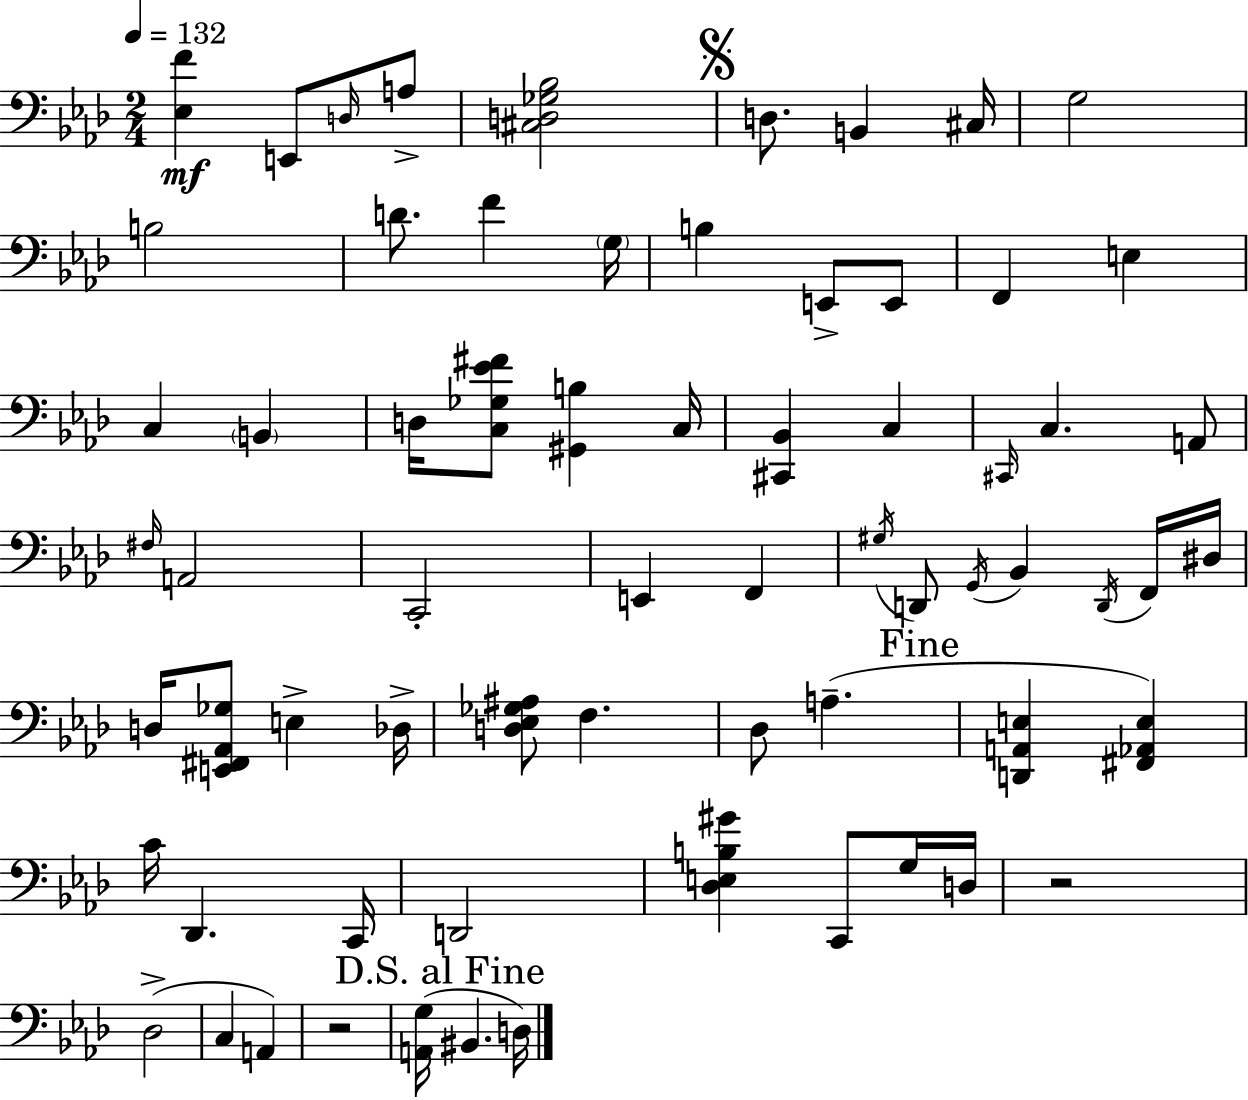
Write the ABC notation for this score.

X:1
T:
M:2/4
L:1/8
Q:1/4=132
K:Fm clef=bass
!mf![E,F]2 =E,, {=D,/2} !accent!=A, | [^C,=D,_G,B,]4 !segno!| =D,3/2 =B,,2 ^C,/2 | G,4 |
=B,4 | =D3/2 F2 G,/2 | =B,2 !accent!=E,, =E,, | F,,2 =E,2 |
C,2 =B,,2 | =D,/2 [C,_G,E^F] [^G,,=B,]2 C,/2 | [^C,,B,,]2 =C,2 | {^C,,/2} =C,3 =A,, |
{^F,/2} =A,,4 | .C,,4 | =E,,2 F,,2 | {/^G,/2} =D,, {/=G,,/2} B,,2 {/=D,,/2} F,,/2 ^D,/2 |
=D,/2 [=E,,^F,,A,,_G,] !accent!=E,2 !accent!_D,/2 | [=D,E,_G,^A,] F,3 | D, (!tenuto!=A,3 "^Fine"| [=D,,=A,,=E,]2 [^F,,_A,,=E,]2) |
C/2 D,,3 C,,/2 | =D,,4 | [D,=E,=B,^G]2 C,, =G,/2 =D,/2 | z4 |
(!accent!D,4 | C,2 =A,,2) | z4 | ([=A,,G,]/2 ^B,,3 =D,/2) "^D.S. al Fine"|]